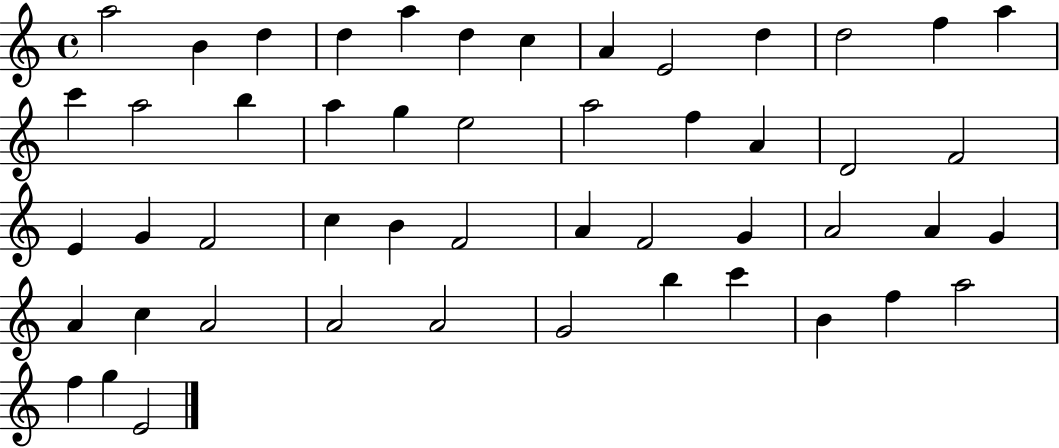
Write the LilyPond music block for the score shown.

{
  \clef treble
  \time 4/4
  \defaultTimeSignature
  \key c \major
  a''2 b'4 d''4 | d''4 a''4 d''4 c''4 | a'4 e'2 d''4 | d''2 f''4 a''4 | \break c'''4 a''2 b''4 | a''4 g''4 e''2 | a''2 f''4 a'4 | d'2 f'2 | \break e'4 g'4 f'2 | c''4 b'4 f'2 | a'4 f'2 g'4 | a'2 a'4 g'4 | \break a'4 c''4 a'2 | a'2 a'2 | g'2 b''4 c'''4 | b'4 f''4 a''2 | \break f''4 g''4 e'2 | \bar "|."
}